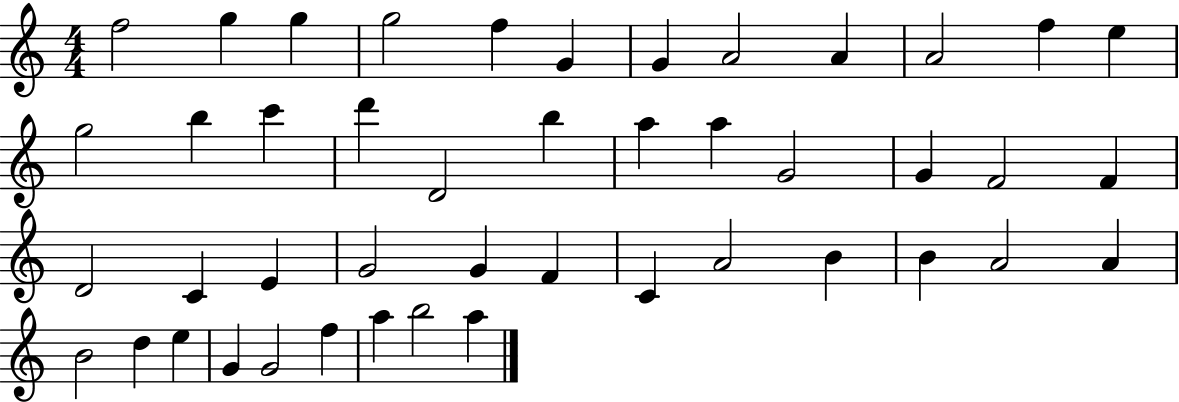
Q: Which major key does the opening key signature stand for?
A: C major